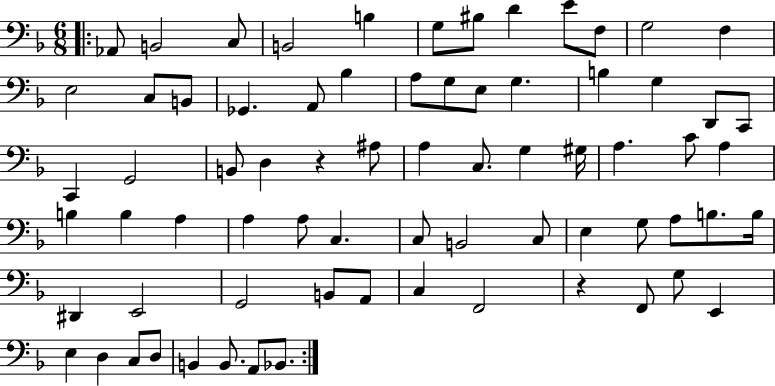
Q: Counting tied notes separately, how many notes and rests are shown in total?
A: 72